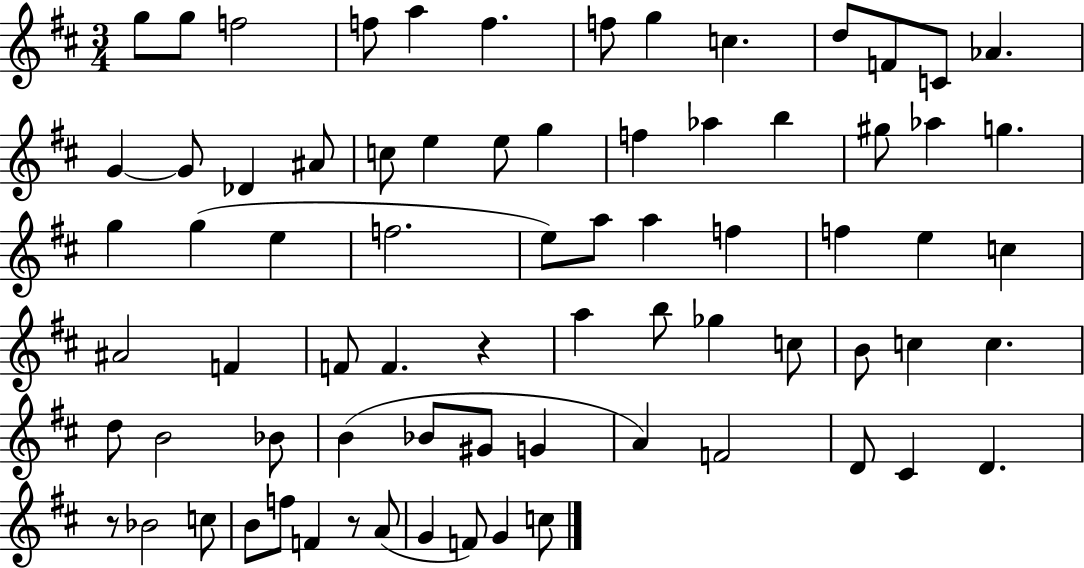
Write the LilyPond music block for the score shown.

{
  \clef treble
  \numericTimeSignature
  \time 3/4
  \key d \major
  g''8 g''8 f''2 | f''8 a''4 f''4. | f''8 g''4 c''4. | d''8 f'8 c'8 aes'4. | \break g'4~ g'8 des'4 ais'8 | c''8 e''4 e''8 g''4 | f''4 aes''4 b''4 | gis''8 aes''4 g''4. | \break g''4 g''4( e''4 | f''2. | e''8) a''8 a''4 f''4 | f''4 e''4 c''4 | \break ais'2 f'4 | f'8 f'4. r4 | a''4 b''8 ges''4 c''8 | b'8 c''4 c''4. | \break d''8 b'2 bes'8 | b'4( bes'8 gis'8 g'4 | a'4) f'2 | d'8 cis'4 d'4. | \break r8 bes'2 c''8 | b'8 f''8 f'4 r8 a'8( | g'4 f'8) g'4 c''8 | \bar "|."
}